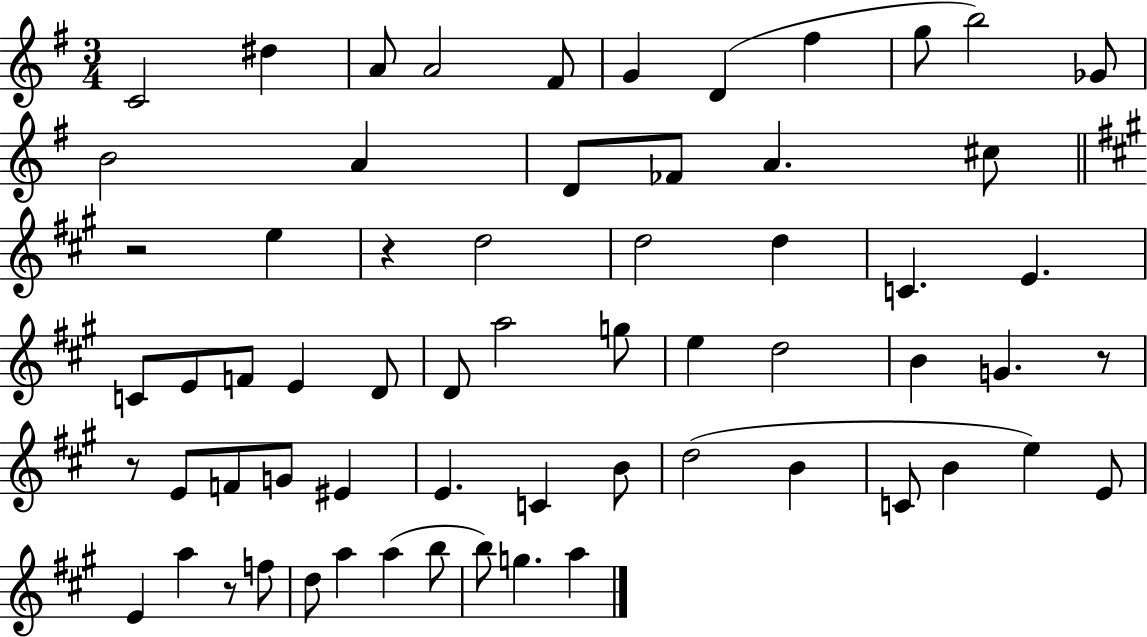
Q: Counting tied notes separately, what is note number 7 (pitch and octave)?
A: D4